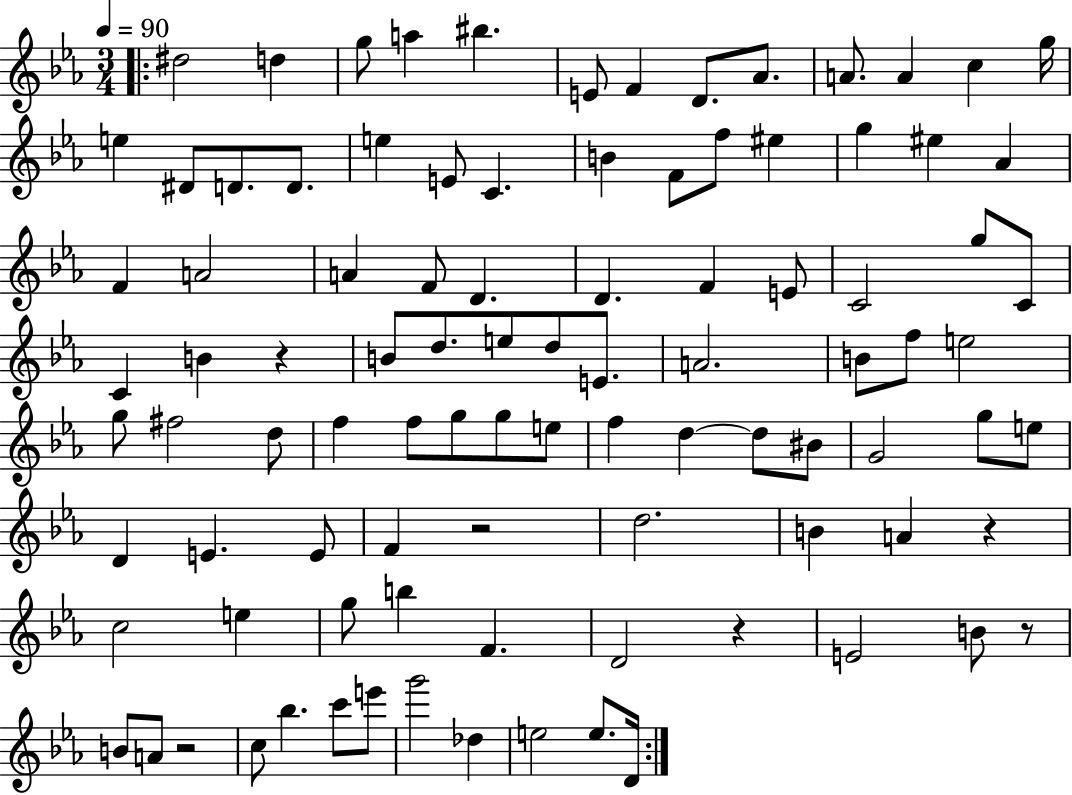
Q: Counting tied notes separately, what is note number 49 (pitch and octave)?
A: E5